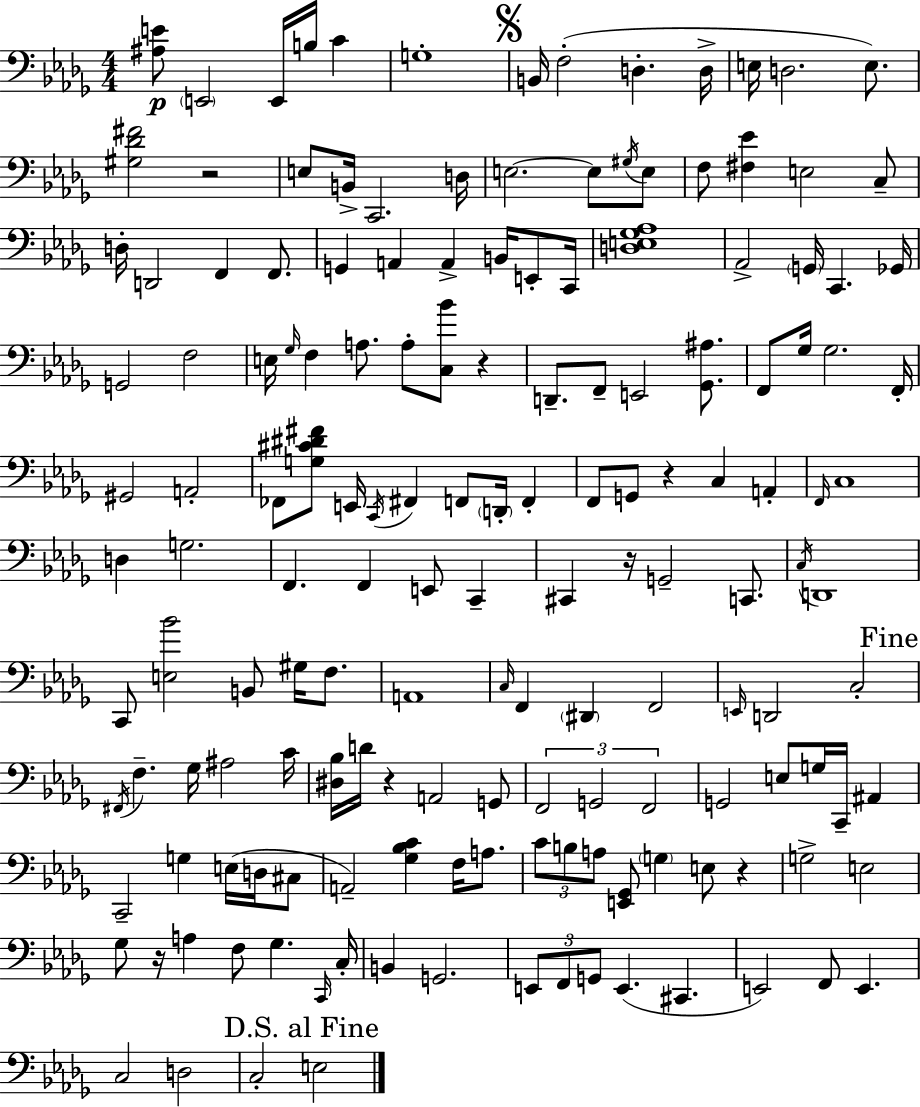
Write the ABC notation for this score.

X:1
T:
M:4/4
L:1/8
K:Bbm clef=bass
!p![^A,=E] =E,,4 =E,,/2 =B,/2 C2 | .=G,8 !segno!| =B,,/2 (.F,4 .=D,3 !accent!=D,/2 | =E,/2 =D,6 =E,3/2) |
[^G,D^F]4 z4 | =E, !accent!=B,,/2 C,,6 =D,/2 | =E,6- =E, {/^G,/2} =E, | F, [^F,E]2 =E,4 !tenuto!C, |
.=D,/2 =D,,4 F,,2 F,,3/2 | =G,,2 =A,,2 !accent!=A,,2 =B,,/2 .=E,, C,,/2 | [=D,=E,G,A,]8 | !accent!A,,4 =G,,/2 C,,3 _G,,/2 |
=G,,4 F,4 | =E,/2 {G,/2} F,2 =A,3/2 .=A, [C,B] z2 | !tenuto!=D,,3/2 !tenuto!F,, =E,,4 [G,,^A,]3/2 | F,, G,/2 G,6 .F,,/2 |
^G,,4 .=A,,4 | _F,, [=G,^C^D^F] =E,,/2 {/=C,,/2} ^F,,2 =F,, .=D,,/2 .=F,,2 | F,, =G,, z2 C,2 .=A,,2 | {F,,/2} C,8 |
=D,2 =G,6 | F,,3 F,,2 =E,, !tenuto!C,,2 | ^C,,2 z/2 !tenuto!=G,,4 =C,,3/2 | {/C,/2} =D,,8 |
C,, [=E,B]4 =B,, ^G,/2 F,3/2 | =A,,8 | {C,/2} F,,2 ^D,,2 F,,4 | {=E,,/2} =D,,4 .C,4 "^Fine"|
{/^F,,/2} !tenuto!=F,3 G,/2 ^A,4 C/2 | [^D,B,]/2 =D/2 z2 =A,,4 =G,, | (3F,,4 =G,,4 F,,4 | =G,,4 =E, =G,/2 !tenuto!C,,/2 ^A,,2 |
!tenuto!C,,4 =G,2 (=E,/2 =D,/2 ^C, | !tenuto!=A,,4) [G,B,C]2 F,/2 =A,3/2 | (3C =B, =A, [=E,,G,,] =G,2 =E, z2 | !accent!=G,4 =E,4 |
G, z/2 =A,2 F, G,3 {C,,/2} .C,/2 | =B,,2 =G,,6 | (3=E,, F,, =G,, (=E,,3 ^C,,3 | =E,,4) F,, =E,,3 |
C,4 =D,4 | .C,4 =E,4 "^D.S. al Fine"|]